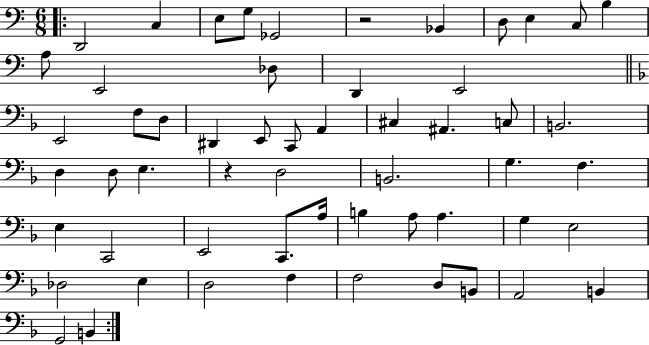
{
  \clef bass
  \numericTimeSignature
  \time 6/8
  \key c \major
  \repeat volta 2 { \bar ".|:" d,2 c4 | e8 g8 ges,2 | r2 bes,4 | d8 e4 c8 b4 | \break a8 e,2 des8 | d,4 e,2 | \bar "||" \break \key d \minor e,2 f8 d8 | dis,4 e,8 c,8 a,4 | cis4 ais,4. c8 | b,2. | \break d4 d8 e4. | r4 d2 | b,2. | g4. f4. | \break e4 c,2 | e,2 c,8. a16 | b4 a8 a4. | g4 e2 | \break des2 e4 | d2 f4 | f2 d8 b,8 | a,2 b,4 | \break g,2 b,4 | }
}